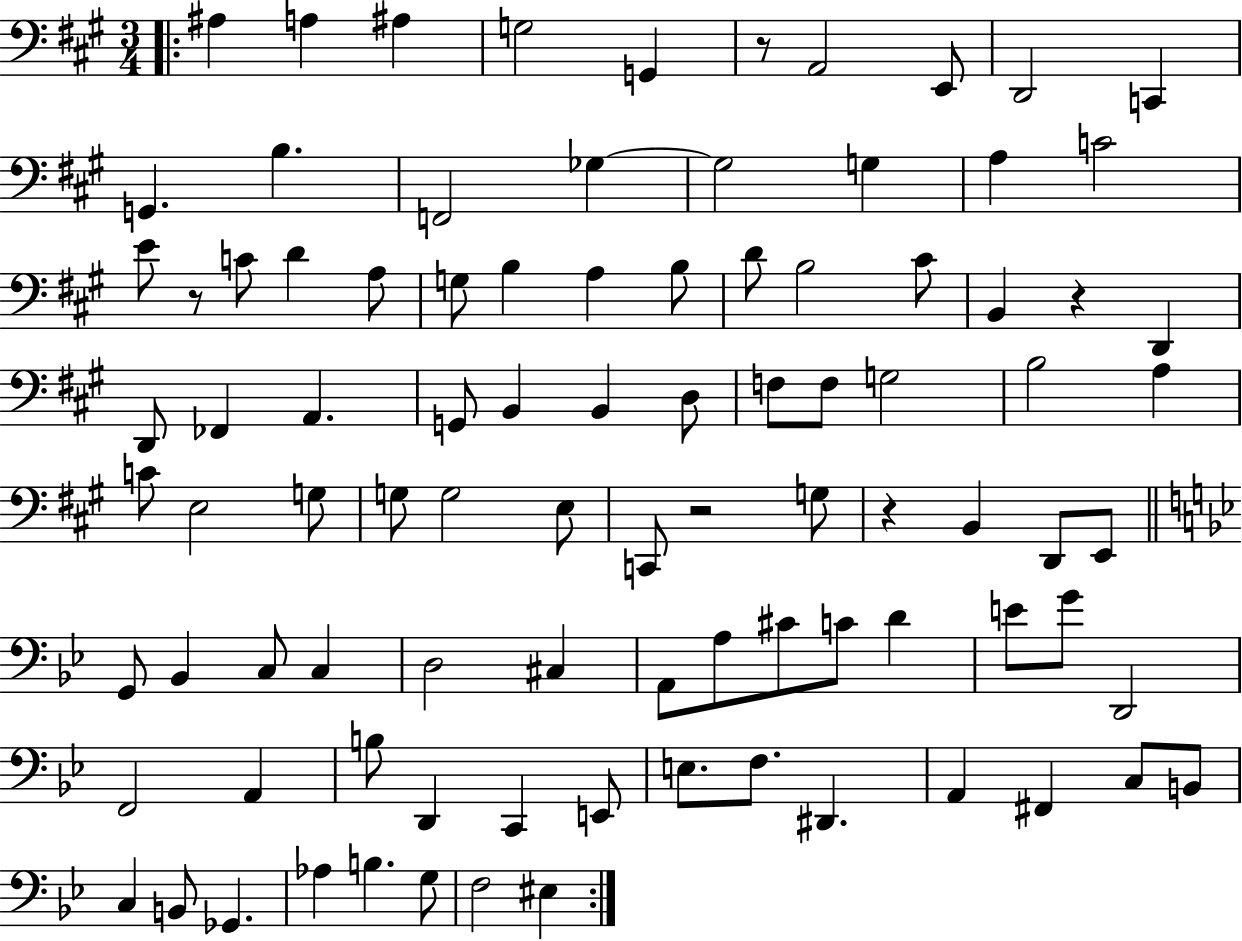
A#3/q A3/q A#3/q G3/h G2/q R/e A2/h E2/e D2/h C2/q G2/q. B3/q. F2/h Gb3/q Gb3/h G3/q A3/q C4/h E4/e R/e C4/e D4/q A3/e G3/e B3/q A3/q B3/e D4/e B3/h C#4/e B2/q R/q D2/q D2/e Fb2/q A2/q. G2/e B2/q B2/q D3/e F3/e F3/e G3/h B3/h A3/q C4/e E3/h G3/e G3/e G3/h E3/e C2/e R/h G3/e R/q B2/q D2/e E2/e G2/e Bb2/q C3/e C3/q D3/h C#3/q A2/e A3/e C#4/e C4/e D4/q E4/e G4/e D2/h F2/h A2/q B3/e D2/q C2/q E2/e E3/e. F3/e. D#2/q. A2/q F#2/q C3/e B2/e C3/q B2/e Gb2/q. Ab3/q B3/q. G3/e F3/h E#3/q